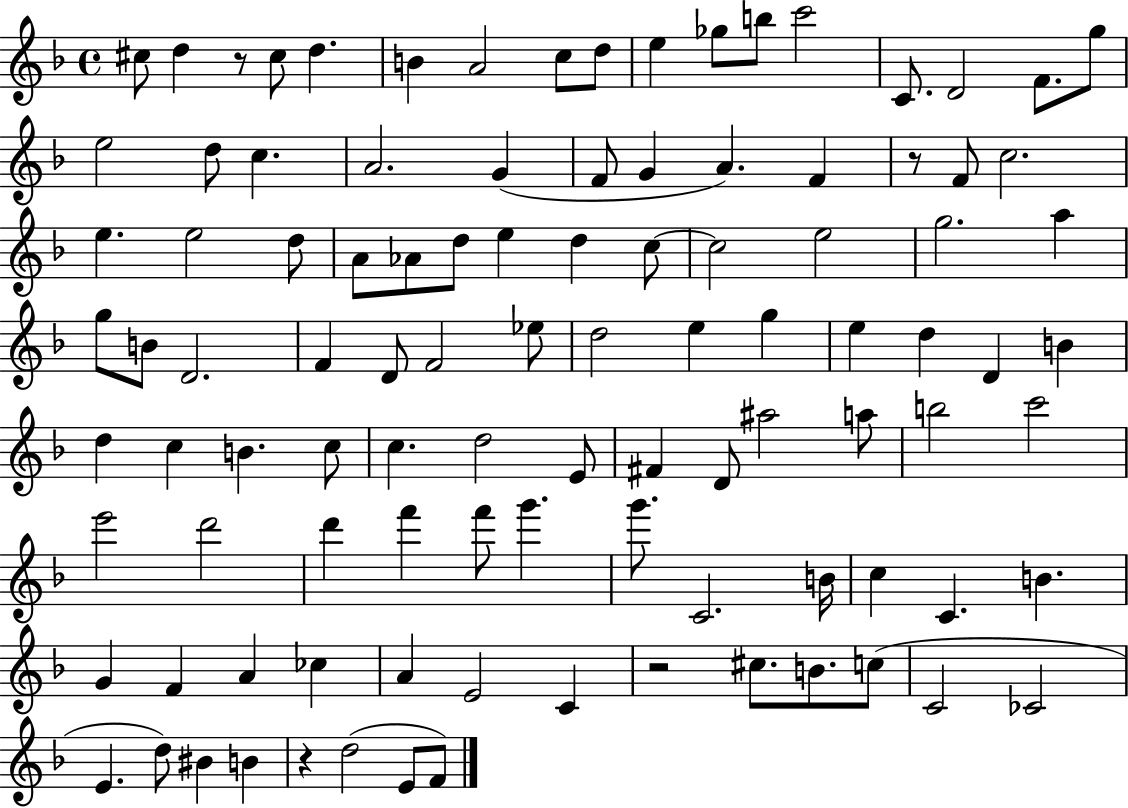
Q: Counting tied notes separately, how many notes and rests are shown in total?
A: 102